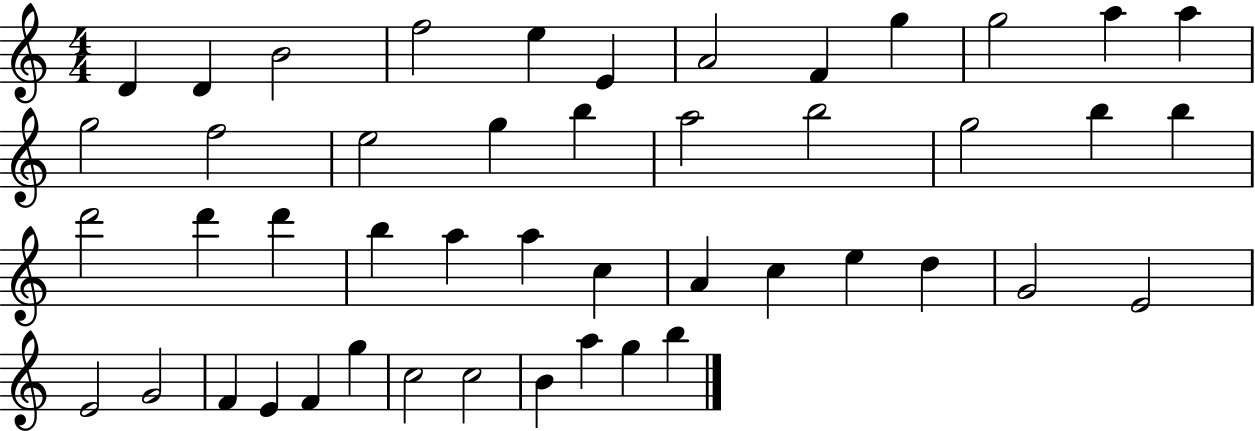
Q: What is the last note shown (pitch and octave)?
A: B5